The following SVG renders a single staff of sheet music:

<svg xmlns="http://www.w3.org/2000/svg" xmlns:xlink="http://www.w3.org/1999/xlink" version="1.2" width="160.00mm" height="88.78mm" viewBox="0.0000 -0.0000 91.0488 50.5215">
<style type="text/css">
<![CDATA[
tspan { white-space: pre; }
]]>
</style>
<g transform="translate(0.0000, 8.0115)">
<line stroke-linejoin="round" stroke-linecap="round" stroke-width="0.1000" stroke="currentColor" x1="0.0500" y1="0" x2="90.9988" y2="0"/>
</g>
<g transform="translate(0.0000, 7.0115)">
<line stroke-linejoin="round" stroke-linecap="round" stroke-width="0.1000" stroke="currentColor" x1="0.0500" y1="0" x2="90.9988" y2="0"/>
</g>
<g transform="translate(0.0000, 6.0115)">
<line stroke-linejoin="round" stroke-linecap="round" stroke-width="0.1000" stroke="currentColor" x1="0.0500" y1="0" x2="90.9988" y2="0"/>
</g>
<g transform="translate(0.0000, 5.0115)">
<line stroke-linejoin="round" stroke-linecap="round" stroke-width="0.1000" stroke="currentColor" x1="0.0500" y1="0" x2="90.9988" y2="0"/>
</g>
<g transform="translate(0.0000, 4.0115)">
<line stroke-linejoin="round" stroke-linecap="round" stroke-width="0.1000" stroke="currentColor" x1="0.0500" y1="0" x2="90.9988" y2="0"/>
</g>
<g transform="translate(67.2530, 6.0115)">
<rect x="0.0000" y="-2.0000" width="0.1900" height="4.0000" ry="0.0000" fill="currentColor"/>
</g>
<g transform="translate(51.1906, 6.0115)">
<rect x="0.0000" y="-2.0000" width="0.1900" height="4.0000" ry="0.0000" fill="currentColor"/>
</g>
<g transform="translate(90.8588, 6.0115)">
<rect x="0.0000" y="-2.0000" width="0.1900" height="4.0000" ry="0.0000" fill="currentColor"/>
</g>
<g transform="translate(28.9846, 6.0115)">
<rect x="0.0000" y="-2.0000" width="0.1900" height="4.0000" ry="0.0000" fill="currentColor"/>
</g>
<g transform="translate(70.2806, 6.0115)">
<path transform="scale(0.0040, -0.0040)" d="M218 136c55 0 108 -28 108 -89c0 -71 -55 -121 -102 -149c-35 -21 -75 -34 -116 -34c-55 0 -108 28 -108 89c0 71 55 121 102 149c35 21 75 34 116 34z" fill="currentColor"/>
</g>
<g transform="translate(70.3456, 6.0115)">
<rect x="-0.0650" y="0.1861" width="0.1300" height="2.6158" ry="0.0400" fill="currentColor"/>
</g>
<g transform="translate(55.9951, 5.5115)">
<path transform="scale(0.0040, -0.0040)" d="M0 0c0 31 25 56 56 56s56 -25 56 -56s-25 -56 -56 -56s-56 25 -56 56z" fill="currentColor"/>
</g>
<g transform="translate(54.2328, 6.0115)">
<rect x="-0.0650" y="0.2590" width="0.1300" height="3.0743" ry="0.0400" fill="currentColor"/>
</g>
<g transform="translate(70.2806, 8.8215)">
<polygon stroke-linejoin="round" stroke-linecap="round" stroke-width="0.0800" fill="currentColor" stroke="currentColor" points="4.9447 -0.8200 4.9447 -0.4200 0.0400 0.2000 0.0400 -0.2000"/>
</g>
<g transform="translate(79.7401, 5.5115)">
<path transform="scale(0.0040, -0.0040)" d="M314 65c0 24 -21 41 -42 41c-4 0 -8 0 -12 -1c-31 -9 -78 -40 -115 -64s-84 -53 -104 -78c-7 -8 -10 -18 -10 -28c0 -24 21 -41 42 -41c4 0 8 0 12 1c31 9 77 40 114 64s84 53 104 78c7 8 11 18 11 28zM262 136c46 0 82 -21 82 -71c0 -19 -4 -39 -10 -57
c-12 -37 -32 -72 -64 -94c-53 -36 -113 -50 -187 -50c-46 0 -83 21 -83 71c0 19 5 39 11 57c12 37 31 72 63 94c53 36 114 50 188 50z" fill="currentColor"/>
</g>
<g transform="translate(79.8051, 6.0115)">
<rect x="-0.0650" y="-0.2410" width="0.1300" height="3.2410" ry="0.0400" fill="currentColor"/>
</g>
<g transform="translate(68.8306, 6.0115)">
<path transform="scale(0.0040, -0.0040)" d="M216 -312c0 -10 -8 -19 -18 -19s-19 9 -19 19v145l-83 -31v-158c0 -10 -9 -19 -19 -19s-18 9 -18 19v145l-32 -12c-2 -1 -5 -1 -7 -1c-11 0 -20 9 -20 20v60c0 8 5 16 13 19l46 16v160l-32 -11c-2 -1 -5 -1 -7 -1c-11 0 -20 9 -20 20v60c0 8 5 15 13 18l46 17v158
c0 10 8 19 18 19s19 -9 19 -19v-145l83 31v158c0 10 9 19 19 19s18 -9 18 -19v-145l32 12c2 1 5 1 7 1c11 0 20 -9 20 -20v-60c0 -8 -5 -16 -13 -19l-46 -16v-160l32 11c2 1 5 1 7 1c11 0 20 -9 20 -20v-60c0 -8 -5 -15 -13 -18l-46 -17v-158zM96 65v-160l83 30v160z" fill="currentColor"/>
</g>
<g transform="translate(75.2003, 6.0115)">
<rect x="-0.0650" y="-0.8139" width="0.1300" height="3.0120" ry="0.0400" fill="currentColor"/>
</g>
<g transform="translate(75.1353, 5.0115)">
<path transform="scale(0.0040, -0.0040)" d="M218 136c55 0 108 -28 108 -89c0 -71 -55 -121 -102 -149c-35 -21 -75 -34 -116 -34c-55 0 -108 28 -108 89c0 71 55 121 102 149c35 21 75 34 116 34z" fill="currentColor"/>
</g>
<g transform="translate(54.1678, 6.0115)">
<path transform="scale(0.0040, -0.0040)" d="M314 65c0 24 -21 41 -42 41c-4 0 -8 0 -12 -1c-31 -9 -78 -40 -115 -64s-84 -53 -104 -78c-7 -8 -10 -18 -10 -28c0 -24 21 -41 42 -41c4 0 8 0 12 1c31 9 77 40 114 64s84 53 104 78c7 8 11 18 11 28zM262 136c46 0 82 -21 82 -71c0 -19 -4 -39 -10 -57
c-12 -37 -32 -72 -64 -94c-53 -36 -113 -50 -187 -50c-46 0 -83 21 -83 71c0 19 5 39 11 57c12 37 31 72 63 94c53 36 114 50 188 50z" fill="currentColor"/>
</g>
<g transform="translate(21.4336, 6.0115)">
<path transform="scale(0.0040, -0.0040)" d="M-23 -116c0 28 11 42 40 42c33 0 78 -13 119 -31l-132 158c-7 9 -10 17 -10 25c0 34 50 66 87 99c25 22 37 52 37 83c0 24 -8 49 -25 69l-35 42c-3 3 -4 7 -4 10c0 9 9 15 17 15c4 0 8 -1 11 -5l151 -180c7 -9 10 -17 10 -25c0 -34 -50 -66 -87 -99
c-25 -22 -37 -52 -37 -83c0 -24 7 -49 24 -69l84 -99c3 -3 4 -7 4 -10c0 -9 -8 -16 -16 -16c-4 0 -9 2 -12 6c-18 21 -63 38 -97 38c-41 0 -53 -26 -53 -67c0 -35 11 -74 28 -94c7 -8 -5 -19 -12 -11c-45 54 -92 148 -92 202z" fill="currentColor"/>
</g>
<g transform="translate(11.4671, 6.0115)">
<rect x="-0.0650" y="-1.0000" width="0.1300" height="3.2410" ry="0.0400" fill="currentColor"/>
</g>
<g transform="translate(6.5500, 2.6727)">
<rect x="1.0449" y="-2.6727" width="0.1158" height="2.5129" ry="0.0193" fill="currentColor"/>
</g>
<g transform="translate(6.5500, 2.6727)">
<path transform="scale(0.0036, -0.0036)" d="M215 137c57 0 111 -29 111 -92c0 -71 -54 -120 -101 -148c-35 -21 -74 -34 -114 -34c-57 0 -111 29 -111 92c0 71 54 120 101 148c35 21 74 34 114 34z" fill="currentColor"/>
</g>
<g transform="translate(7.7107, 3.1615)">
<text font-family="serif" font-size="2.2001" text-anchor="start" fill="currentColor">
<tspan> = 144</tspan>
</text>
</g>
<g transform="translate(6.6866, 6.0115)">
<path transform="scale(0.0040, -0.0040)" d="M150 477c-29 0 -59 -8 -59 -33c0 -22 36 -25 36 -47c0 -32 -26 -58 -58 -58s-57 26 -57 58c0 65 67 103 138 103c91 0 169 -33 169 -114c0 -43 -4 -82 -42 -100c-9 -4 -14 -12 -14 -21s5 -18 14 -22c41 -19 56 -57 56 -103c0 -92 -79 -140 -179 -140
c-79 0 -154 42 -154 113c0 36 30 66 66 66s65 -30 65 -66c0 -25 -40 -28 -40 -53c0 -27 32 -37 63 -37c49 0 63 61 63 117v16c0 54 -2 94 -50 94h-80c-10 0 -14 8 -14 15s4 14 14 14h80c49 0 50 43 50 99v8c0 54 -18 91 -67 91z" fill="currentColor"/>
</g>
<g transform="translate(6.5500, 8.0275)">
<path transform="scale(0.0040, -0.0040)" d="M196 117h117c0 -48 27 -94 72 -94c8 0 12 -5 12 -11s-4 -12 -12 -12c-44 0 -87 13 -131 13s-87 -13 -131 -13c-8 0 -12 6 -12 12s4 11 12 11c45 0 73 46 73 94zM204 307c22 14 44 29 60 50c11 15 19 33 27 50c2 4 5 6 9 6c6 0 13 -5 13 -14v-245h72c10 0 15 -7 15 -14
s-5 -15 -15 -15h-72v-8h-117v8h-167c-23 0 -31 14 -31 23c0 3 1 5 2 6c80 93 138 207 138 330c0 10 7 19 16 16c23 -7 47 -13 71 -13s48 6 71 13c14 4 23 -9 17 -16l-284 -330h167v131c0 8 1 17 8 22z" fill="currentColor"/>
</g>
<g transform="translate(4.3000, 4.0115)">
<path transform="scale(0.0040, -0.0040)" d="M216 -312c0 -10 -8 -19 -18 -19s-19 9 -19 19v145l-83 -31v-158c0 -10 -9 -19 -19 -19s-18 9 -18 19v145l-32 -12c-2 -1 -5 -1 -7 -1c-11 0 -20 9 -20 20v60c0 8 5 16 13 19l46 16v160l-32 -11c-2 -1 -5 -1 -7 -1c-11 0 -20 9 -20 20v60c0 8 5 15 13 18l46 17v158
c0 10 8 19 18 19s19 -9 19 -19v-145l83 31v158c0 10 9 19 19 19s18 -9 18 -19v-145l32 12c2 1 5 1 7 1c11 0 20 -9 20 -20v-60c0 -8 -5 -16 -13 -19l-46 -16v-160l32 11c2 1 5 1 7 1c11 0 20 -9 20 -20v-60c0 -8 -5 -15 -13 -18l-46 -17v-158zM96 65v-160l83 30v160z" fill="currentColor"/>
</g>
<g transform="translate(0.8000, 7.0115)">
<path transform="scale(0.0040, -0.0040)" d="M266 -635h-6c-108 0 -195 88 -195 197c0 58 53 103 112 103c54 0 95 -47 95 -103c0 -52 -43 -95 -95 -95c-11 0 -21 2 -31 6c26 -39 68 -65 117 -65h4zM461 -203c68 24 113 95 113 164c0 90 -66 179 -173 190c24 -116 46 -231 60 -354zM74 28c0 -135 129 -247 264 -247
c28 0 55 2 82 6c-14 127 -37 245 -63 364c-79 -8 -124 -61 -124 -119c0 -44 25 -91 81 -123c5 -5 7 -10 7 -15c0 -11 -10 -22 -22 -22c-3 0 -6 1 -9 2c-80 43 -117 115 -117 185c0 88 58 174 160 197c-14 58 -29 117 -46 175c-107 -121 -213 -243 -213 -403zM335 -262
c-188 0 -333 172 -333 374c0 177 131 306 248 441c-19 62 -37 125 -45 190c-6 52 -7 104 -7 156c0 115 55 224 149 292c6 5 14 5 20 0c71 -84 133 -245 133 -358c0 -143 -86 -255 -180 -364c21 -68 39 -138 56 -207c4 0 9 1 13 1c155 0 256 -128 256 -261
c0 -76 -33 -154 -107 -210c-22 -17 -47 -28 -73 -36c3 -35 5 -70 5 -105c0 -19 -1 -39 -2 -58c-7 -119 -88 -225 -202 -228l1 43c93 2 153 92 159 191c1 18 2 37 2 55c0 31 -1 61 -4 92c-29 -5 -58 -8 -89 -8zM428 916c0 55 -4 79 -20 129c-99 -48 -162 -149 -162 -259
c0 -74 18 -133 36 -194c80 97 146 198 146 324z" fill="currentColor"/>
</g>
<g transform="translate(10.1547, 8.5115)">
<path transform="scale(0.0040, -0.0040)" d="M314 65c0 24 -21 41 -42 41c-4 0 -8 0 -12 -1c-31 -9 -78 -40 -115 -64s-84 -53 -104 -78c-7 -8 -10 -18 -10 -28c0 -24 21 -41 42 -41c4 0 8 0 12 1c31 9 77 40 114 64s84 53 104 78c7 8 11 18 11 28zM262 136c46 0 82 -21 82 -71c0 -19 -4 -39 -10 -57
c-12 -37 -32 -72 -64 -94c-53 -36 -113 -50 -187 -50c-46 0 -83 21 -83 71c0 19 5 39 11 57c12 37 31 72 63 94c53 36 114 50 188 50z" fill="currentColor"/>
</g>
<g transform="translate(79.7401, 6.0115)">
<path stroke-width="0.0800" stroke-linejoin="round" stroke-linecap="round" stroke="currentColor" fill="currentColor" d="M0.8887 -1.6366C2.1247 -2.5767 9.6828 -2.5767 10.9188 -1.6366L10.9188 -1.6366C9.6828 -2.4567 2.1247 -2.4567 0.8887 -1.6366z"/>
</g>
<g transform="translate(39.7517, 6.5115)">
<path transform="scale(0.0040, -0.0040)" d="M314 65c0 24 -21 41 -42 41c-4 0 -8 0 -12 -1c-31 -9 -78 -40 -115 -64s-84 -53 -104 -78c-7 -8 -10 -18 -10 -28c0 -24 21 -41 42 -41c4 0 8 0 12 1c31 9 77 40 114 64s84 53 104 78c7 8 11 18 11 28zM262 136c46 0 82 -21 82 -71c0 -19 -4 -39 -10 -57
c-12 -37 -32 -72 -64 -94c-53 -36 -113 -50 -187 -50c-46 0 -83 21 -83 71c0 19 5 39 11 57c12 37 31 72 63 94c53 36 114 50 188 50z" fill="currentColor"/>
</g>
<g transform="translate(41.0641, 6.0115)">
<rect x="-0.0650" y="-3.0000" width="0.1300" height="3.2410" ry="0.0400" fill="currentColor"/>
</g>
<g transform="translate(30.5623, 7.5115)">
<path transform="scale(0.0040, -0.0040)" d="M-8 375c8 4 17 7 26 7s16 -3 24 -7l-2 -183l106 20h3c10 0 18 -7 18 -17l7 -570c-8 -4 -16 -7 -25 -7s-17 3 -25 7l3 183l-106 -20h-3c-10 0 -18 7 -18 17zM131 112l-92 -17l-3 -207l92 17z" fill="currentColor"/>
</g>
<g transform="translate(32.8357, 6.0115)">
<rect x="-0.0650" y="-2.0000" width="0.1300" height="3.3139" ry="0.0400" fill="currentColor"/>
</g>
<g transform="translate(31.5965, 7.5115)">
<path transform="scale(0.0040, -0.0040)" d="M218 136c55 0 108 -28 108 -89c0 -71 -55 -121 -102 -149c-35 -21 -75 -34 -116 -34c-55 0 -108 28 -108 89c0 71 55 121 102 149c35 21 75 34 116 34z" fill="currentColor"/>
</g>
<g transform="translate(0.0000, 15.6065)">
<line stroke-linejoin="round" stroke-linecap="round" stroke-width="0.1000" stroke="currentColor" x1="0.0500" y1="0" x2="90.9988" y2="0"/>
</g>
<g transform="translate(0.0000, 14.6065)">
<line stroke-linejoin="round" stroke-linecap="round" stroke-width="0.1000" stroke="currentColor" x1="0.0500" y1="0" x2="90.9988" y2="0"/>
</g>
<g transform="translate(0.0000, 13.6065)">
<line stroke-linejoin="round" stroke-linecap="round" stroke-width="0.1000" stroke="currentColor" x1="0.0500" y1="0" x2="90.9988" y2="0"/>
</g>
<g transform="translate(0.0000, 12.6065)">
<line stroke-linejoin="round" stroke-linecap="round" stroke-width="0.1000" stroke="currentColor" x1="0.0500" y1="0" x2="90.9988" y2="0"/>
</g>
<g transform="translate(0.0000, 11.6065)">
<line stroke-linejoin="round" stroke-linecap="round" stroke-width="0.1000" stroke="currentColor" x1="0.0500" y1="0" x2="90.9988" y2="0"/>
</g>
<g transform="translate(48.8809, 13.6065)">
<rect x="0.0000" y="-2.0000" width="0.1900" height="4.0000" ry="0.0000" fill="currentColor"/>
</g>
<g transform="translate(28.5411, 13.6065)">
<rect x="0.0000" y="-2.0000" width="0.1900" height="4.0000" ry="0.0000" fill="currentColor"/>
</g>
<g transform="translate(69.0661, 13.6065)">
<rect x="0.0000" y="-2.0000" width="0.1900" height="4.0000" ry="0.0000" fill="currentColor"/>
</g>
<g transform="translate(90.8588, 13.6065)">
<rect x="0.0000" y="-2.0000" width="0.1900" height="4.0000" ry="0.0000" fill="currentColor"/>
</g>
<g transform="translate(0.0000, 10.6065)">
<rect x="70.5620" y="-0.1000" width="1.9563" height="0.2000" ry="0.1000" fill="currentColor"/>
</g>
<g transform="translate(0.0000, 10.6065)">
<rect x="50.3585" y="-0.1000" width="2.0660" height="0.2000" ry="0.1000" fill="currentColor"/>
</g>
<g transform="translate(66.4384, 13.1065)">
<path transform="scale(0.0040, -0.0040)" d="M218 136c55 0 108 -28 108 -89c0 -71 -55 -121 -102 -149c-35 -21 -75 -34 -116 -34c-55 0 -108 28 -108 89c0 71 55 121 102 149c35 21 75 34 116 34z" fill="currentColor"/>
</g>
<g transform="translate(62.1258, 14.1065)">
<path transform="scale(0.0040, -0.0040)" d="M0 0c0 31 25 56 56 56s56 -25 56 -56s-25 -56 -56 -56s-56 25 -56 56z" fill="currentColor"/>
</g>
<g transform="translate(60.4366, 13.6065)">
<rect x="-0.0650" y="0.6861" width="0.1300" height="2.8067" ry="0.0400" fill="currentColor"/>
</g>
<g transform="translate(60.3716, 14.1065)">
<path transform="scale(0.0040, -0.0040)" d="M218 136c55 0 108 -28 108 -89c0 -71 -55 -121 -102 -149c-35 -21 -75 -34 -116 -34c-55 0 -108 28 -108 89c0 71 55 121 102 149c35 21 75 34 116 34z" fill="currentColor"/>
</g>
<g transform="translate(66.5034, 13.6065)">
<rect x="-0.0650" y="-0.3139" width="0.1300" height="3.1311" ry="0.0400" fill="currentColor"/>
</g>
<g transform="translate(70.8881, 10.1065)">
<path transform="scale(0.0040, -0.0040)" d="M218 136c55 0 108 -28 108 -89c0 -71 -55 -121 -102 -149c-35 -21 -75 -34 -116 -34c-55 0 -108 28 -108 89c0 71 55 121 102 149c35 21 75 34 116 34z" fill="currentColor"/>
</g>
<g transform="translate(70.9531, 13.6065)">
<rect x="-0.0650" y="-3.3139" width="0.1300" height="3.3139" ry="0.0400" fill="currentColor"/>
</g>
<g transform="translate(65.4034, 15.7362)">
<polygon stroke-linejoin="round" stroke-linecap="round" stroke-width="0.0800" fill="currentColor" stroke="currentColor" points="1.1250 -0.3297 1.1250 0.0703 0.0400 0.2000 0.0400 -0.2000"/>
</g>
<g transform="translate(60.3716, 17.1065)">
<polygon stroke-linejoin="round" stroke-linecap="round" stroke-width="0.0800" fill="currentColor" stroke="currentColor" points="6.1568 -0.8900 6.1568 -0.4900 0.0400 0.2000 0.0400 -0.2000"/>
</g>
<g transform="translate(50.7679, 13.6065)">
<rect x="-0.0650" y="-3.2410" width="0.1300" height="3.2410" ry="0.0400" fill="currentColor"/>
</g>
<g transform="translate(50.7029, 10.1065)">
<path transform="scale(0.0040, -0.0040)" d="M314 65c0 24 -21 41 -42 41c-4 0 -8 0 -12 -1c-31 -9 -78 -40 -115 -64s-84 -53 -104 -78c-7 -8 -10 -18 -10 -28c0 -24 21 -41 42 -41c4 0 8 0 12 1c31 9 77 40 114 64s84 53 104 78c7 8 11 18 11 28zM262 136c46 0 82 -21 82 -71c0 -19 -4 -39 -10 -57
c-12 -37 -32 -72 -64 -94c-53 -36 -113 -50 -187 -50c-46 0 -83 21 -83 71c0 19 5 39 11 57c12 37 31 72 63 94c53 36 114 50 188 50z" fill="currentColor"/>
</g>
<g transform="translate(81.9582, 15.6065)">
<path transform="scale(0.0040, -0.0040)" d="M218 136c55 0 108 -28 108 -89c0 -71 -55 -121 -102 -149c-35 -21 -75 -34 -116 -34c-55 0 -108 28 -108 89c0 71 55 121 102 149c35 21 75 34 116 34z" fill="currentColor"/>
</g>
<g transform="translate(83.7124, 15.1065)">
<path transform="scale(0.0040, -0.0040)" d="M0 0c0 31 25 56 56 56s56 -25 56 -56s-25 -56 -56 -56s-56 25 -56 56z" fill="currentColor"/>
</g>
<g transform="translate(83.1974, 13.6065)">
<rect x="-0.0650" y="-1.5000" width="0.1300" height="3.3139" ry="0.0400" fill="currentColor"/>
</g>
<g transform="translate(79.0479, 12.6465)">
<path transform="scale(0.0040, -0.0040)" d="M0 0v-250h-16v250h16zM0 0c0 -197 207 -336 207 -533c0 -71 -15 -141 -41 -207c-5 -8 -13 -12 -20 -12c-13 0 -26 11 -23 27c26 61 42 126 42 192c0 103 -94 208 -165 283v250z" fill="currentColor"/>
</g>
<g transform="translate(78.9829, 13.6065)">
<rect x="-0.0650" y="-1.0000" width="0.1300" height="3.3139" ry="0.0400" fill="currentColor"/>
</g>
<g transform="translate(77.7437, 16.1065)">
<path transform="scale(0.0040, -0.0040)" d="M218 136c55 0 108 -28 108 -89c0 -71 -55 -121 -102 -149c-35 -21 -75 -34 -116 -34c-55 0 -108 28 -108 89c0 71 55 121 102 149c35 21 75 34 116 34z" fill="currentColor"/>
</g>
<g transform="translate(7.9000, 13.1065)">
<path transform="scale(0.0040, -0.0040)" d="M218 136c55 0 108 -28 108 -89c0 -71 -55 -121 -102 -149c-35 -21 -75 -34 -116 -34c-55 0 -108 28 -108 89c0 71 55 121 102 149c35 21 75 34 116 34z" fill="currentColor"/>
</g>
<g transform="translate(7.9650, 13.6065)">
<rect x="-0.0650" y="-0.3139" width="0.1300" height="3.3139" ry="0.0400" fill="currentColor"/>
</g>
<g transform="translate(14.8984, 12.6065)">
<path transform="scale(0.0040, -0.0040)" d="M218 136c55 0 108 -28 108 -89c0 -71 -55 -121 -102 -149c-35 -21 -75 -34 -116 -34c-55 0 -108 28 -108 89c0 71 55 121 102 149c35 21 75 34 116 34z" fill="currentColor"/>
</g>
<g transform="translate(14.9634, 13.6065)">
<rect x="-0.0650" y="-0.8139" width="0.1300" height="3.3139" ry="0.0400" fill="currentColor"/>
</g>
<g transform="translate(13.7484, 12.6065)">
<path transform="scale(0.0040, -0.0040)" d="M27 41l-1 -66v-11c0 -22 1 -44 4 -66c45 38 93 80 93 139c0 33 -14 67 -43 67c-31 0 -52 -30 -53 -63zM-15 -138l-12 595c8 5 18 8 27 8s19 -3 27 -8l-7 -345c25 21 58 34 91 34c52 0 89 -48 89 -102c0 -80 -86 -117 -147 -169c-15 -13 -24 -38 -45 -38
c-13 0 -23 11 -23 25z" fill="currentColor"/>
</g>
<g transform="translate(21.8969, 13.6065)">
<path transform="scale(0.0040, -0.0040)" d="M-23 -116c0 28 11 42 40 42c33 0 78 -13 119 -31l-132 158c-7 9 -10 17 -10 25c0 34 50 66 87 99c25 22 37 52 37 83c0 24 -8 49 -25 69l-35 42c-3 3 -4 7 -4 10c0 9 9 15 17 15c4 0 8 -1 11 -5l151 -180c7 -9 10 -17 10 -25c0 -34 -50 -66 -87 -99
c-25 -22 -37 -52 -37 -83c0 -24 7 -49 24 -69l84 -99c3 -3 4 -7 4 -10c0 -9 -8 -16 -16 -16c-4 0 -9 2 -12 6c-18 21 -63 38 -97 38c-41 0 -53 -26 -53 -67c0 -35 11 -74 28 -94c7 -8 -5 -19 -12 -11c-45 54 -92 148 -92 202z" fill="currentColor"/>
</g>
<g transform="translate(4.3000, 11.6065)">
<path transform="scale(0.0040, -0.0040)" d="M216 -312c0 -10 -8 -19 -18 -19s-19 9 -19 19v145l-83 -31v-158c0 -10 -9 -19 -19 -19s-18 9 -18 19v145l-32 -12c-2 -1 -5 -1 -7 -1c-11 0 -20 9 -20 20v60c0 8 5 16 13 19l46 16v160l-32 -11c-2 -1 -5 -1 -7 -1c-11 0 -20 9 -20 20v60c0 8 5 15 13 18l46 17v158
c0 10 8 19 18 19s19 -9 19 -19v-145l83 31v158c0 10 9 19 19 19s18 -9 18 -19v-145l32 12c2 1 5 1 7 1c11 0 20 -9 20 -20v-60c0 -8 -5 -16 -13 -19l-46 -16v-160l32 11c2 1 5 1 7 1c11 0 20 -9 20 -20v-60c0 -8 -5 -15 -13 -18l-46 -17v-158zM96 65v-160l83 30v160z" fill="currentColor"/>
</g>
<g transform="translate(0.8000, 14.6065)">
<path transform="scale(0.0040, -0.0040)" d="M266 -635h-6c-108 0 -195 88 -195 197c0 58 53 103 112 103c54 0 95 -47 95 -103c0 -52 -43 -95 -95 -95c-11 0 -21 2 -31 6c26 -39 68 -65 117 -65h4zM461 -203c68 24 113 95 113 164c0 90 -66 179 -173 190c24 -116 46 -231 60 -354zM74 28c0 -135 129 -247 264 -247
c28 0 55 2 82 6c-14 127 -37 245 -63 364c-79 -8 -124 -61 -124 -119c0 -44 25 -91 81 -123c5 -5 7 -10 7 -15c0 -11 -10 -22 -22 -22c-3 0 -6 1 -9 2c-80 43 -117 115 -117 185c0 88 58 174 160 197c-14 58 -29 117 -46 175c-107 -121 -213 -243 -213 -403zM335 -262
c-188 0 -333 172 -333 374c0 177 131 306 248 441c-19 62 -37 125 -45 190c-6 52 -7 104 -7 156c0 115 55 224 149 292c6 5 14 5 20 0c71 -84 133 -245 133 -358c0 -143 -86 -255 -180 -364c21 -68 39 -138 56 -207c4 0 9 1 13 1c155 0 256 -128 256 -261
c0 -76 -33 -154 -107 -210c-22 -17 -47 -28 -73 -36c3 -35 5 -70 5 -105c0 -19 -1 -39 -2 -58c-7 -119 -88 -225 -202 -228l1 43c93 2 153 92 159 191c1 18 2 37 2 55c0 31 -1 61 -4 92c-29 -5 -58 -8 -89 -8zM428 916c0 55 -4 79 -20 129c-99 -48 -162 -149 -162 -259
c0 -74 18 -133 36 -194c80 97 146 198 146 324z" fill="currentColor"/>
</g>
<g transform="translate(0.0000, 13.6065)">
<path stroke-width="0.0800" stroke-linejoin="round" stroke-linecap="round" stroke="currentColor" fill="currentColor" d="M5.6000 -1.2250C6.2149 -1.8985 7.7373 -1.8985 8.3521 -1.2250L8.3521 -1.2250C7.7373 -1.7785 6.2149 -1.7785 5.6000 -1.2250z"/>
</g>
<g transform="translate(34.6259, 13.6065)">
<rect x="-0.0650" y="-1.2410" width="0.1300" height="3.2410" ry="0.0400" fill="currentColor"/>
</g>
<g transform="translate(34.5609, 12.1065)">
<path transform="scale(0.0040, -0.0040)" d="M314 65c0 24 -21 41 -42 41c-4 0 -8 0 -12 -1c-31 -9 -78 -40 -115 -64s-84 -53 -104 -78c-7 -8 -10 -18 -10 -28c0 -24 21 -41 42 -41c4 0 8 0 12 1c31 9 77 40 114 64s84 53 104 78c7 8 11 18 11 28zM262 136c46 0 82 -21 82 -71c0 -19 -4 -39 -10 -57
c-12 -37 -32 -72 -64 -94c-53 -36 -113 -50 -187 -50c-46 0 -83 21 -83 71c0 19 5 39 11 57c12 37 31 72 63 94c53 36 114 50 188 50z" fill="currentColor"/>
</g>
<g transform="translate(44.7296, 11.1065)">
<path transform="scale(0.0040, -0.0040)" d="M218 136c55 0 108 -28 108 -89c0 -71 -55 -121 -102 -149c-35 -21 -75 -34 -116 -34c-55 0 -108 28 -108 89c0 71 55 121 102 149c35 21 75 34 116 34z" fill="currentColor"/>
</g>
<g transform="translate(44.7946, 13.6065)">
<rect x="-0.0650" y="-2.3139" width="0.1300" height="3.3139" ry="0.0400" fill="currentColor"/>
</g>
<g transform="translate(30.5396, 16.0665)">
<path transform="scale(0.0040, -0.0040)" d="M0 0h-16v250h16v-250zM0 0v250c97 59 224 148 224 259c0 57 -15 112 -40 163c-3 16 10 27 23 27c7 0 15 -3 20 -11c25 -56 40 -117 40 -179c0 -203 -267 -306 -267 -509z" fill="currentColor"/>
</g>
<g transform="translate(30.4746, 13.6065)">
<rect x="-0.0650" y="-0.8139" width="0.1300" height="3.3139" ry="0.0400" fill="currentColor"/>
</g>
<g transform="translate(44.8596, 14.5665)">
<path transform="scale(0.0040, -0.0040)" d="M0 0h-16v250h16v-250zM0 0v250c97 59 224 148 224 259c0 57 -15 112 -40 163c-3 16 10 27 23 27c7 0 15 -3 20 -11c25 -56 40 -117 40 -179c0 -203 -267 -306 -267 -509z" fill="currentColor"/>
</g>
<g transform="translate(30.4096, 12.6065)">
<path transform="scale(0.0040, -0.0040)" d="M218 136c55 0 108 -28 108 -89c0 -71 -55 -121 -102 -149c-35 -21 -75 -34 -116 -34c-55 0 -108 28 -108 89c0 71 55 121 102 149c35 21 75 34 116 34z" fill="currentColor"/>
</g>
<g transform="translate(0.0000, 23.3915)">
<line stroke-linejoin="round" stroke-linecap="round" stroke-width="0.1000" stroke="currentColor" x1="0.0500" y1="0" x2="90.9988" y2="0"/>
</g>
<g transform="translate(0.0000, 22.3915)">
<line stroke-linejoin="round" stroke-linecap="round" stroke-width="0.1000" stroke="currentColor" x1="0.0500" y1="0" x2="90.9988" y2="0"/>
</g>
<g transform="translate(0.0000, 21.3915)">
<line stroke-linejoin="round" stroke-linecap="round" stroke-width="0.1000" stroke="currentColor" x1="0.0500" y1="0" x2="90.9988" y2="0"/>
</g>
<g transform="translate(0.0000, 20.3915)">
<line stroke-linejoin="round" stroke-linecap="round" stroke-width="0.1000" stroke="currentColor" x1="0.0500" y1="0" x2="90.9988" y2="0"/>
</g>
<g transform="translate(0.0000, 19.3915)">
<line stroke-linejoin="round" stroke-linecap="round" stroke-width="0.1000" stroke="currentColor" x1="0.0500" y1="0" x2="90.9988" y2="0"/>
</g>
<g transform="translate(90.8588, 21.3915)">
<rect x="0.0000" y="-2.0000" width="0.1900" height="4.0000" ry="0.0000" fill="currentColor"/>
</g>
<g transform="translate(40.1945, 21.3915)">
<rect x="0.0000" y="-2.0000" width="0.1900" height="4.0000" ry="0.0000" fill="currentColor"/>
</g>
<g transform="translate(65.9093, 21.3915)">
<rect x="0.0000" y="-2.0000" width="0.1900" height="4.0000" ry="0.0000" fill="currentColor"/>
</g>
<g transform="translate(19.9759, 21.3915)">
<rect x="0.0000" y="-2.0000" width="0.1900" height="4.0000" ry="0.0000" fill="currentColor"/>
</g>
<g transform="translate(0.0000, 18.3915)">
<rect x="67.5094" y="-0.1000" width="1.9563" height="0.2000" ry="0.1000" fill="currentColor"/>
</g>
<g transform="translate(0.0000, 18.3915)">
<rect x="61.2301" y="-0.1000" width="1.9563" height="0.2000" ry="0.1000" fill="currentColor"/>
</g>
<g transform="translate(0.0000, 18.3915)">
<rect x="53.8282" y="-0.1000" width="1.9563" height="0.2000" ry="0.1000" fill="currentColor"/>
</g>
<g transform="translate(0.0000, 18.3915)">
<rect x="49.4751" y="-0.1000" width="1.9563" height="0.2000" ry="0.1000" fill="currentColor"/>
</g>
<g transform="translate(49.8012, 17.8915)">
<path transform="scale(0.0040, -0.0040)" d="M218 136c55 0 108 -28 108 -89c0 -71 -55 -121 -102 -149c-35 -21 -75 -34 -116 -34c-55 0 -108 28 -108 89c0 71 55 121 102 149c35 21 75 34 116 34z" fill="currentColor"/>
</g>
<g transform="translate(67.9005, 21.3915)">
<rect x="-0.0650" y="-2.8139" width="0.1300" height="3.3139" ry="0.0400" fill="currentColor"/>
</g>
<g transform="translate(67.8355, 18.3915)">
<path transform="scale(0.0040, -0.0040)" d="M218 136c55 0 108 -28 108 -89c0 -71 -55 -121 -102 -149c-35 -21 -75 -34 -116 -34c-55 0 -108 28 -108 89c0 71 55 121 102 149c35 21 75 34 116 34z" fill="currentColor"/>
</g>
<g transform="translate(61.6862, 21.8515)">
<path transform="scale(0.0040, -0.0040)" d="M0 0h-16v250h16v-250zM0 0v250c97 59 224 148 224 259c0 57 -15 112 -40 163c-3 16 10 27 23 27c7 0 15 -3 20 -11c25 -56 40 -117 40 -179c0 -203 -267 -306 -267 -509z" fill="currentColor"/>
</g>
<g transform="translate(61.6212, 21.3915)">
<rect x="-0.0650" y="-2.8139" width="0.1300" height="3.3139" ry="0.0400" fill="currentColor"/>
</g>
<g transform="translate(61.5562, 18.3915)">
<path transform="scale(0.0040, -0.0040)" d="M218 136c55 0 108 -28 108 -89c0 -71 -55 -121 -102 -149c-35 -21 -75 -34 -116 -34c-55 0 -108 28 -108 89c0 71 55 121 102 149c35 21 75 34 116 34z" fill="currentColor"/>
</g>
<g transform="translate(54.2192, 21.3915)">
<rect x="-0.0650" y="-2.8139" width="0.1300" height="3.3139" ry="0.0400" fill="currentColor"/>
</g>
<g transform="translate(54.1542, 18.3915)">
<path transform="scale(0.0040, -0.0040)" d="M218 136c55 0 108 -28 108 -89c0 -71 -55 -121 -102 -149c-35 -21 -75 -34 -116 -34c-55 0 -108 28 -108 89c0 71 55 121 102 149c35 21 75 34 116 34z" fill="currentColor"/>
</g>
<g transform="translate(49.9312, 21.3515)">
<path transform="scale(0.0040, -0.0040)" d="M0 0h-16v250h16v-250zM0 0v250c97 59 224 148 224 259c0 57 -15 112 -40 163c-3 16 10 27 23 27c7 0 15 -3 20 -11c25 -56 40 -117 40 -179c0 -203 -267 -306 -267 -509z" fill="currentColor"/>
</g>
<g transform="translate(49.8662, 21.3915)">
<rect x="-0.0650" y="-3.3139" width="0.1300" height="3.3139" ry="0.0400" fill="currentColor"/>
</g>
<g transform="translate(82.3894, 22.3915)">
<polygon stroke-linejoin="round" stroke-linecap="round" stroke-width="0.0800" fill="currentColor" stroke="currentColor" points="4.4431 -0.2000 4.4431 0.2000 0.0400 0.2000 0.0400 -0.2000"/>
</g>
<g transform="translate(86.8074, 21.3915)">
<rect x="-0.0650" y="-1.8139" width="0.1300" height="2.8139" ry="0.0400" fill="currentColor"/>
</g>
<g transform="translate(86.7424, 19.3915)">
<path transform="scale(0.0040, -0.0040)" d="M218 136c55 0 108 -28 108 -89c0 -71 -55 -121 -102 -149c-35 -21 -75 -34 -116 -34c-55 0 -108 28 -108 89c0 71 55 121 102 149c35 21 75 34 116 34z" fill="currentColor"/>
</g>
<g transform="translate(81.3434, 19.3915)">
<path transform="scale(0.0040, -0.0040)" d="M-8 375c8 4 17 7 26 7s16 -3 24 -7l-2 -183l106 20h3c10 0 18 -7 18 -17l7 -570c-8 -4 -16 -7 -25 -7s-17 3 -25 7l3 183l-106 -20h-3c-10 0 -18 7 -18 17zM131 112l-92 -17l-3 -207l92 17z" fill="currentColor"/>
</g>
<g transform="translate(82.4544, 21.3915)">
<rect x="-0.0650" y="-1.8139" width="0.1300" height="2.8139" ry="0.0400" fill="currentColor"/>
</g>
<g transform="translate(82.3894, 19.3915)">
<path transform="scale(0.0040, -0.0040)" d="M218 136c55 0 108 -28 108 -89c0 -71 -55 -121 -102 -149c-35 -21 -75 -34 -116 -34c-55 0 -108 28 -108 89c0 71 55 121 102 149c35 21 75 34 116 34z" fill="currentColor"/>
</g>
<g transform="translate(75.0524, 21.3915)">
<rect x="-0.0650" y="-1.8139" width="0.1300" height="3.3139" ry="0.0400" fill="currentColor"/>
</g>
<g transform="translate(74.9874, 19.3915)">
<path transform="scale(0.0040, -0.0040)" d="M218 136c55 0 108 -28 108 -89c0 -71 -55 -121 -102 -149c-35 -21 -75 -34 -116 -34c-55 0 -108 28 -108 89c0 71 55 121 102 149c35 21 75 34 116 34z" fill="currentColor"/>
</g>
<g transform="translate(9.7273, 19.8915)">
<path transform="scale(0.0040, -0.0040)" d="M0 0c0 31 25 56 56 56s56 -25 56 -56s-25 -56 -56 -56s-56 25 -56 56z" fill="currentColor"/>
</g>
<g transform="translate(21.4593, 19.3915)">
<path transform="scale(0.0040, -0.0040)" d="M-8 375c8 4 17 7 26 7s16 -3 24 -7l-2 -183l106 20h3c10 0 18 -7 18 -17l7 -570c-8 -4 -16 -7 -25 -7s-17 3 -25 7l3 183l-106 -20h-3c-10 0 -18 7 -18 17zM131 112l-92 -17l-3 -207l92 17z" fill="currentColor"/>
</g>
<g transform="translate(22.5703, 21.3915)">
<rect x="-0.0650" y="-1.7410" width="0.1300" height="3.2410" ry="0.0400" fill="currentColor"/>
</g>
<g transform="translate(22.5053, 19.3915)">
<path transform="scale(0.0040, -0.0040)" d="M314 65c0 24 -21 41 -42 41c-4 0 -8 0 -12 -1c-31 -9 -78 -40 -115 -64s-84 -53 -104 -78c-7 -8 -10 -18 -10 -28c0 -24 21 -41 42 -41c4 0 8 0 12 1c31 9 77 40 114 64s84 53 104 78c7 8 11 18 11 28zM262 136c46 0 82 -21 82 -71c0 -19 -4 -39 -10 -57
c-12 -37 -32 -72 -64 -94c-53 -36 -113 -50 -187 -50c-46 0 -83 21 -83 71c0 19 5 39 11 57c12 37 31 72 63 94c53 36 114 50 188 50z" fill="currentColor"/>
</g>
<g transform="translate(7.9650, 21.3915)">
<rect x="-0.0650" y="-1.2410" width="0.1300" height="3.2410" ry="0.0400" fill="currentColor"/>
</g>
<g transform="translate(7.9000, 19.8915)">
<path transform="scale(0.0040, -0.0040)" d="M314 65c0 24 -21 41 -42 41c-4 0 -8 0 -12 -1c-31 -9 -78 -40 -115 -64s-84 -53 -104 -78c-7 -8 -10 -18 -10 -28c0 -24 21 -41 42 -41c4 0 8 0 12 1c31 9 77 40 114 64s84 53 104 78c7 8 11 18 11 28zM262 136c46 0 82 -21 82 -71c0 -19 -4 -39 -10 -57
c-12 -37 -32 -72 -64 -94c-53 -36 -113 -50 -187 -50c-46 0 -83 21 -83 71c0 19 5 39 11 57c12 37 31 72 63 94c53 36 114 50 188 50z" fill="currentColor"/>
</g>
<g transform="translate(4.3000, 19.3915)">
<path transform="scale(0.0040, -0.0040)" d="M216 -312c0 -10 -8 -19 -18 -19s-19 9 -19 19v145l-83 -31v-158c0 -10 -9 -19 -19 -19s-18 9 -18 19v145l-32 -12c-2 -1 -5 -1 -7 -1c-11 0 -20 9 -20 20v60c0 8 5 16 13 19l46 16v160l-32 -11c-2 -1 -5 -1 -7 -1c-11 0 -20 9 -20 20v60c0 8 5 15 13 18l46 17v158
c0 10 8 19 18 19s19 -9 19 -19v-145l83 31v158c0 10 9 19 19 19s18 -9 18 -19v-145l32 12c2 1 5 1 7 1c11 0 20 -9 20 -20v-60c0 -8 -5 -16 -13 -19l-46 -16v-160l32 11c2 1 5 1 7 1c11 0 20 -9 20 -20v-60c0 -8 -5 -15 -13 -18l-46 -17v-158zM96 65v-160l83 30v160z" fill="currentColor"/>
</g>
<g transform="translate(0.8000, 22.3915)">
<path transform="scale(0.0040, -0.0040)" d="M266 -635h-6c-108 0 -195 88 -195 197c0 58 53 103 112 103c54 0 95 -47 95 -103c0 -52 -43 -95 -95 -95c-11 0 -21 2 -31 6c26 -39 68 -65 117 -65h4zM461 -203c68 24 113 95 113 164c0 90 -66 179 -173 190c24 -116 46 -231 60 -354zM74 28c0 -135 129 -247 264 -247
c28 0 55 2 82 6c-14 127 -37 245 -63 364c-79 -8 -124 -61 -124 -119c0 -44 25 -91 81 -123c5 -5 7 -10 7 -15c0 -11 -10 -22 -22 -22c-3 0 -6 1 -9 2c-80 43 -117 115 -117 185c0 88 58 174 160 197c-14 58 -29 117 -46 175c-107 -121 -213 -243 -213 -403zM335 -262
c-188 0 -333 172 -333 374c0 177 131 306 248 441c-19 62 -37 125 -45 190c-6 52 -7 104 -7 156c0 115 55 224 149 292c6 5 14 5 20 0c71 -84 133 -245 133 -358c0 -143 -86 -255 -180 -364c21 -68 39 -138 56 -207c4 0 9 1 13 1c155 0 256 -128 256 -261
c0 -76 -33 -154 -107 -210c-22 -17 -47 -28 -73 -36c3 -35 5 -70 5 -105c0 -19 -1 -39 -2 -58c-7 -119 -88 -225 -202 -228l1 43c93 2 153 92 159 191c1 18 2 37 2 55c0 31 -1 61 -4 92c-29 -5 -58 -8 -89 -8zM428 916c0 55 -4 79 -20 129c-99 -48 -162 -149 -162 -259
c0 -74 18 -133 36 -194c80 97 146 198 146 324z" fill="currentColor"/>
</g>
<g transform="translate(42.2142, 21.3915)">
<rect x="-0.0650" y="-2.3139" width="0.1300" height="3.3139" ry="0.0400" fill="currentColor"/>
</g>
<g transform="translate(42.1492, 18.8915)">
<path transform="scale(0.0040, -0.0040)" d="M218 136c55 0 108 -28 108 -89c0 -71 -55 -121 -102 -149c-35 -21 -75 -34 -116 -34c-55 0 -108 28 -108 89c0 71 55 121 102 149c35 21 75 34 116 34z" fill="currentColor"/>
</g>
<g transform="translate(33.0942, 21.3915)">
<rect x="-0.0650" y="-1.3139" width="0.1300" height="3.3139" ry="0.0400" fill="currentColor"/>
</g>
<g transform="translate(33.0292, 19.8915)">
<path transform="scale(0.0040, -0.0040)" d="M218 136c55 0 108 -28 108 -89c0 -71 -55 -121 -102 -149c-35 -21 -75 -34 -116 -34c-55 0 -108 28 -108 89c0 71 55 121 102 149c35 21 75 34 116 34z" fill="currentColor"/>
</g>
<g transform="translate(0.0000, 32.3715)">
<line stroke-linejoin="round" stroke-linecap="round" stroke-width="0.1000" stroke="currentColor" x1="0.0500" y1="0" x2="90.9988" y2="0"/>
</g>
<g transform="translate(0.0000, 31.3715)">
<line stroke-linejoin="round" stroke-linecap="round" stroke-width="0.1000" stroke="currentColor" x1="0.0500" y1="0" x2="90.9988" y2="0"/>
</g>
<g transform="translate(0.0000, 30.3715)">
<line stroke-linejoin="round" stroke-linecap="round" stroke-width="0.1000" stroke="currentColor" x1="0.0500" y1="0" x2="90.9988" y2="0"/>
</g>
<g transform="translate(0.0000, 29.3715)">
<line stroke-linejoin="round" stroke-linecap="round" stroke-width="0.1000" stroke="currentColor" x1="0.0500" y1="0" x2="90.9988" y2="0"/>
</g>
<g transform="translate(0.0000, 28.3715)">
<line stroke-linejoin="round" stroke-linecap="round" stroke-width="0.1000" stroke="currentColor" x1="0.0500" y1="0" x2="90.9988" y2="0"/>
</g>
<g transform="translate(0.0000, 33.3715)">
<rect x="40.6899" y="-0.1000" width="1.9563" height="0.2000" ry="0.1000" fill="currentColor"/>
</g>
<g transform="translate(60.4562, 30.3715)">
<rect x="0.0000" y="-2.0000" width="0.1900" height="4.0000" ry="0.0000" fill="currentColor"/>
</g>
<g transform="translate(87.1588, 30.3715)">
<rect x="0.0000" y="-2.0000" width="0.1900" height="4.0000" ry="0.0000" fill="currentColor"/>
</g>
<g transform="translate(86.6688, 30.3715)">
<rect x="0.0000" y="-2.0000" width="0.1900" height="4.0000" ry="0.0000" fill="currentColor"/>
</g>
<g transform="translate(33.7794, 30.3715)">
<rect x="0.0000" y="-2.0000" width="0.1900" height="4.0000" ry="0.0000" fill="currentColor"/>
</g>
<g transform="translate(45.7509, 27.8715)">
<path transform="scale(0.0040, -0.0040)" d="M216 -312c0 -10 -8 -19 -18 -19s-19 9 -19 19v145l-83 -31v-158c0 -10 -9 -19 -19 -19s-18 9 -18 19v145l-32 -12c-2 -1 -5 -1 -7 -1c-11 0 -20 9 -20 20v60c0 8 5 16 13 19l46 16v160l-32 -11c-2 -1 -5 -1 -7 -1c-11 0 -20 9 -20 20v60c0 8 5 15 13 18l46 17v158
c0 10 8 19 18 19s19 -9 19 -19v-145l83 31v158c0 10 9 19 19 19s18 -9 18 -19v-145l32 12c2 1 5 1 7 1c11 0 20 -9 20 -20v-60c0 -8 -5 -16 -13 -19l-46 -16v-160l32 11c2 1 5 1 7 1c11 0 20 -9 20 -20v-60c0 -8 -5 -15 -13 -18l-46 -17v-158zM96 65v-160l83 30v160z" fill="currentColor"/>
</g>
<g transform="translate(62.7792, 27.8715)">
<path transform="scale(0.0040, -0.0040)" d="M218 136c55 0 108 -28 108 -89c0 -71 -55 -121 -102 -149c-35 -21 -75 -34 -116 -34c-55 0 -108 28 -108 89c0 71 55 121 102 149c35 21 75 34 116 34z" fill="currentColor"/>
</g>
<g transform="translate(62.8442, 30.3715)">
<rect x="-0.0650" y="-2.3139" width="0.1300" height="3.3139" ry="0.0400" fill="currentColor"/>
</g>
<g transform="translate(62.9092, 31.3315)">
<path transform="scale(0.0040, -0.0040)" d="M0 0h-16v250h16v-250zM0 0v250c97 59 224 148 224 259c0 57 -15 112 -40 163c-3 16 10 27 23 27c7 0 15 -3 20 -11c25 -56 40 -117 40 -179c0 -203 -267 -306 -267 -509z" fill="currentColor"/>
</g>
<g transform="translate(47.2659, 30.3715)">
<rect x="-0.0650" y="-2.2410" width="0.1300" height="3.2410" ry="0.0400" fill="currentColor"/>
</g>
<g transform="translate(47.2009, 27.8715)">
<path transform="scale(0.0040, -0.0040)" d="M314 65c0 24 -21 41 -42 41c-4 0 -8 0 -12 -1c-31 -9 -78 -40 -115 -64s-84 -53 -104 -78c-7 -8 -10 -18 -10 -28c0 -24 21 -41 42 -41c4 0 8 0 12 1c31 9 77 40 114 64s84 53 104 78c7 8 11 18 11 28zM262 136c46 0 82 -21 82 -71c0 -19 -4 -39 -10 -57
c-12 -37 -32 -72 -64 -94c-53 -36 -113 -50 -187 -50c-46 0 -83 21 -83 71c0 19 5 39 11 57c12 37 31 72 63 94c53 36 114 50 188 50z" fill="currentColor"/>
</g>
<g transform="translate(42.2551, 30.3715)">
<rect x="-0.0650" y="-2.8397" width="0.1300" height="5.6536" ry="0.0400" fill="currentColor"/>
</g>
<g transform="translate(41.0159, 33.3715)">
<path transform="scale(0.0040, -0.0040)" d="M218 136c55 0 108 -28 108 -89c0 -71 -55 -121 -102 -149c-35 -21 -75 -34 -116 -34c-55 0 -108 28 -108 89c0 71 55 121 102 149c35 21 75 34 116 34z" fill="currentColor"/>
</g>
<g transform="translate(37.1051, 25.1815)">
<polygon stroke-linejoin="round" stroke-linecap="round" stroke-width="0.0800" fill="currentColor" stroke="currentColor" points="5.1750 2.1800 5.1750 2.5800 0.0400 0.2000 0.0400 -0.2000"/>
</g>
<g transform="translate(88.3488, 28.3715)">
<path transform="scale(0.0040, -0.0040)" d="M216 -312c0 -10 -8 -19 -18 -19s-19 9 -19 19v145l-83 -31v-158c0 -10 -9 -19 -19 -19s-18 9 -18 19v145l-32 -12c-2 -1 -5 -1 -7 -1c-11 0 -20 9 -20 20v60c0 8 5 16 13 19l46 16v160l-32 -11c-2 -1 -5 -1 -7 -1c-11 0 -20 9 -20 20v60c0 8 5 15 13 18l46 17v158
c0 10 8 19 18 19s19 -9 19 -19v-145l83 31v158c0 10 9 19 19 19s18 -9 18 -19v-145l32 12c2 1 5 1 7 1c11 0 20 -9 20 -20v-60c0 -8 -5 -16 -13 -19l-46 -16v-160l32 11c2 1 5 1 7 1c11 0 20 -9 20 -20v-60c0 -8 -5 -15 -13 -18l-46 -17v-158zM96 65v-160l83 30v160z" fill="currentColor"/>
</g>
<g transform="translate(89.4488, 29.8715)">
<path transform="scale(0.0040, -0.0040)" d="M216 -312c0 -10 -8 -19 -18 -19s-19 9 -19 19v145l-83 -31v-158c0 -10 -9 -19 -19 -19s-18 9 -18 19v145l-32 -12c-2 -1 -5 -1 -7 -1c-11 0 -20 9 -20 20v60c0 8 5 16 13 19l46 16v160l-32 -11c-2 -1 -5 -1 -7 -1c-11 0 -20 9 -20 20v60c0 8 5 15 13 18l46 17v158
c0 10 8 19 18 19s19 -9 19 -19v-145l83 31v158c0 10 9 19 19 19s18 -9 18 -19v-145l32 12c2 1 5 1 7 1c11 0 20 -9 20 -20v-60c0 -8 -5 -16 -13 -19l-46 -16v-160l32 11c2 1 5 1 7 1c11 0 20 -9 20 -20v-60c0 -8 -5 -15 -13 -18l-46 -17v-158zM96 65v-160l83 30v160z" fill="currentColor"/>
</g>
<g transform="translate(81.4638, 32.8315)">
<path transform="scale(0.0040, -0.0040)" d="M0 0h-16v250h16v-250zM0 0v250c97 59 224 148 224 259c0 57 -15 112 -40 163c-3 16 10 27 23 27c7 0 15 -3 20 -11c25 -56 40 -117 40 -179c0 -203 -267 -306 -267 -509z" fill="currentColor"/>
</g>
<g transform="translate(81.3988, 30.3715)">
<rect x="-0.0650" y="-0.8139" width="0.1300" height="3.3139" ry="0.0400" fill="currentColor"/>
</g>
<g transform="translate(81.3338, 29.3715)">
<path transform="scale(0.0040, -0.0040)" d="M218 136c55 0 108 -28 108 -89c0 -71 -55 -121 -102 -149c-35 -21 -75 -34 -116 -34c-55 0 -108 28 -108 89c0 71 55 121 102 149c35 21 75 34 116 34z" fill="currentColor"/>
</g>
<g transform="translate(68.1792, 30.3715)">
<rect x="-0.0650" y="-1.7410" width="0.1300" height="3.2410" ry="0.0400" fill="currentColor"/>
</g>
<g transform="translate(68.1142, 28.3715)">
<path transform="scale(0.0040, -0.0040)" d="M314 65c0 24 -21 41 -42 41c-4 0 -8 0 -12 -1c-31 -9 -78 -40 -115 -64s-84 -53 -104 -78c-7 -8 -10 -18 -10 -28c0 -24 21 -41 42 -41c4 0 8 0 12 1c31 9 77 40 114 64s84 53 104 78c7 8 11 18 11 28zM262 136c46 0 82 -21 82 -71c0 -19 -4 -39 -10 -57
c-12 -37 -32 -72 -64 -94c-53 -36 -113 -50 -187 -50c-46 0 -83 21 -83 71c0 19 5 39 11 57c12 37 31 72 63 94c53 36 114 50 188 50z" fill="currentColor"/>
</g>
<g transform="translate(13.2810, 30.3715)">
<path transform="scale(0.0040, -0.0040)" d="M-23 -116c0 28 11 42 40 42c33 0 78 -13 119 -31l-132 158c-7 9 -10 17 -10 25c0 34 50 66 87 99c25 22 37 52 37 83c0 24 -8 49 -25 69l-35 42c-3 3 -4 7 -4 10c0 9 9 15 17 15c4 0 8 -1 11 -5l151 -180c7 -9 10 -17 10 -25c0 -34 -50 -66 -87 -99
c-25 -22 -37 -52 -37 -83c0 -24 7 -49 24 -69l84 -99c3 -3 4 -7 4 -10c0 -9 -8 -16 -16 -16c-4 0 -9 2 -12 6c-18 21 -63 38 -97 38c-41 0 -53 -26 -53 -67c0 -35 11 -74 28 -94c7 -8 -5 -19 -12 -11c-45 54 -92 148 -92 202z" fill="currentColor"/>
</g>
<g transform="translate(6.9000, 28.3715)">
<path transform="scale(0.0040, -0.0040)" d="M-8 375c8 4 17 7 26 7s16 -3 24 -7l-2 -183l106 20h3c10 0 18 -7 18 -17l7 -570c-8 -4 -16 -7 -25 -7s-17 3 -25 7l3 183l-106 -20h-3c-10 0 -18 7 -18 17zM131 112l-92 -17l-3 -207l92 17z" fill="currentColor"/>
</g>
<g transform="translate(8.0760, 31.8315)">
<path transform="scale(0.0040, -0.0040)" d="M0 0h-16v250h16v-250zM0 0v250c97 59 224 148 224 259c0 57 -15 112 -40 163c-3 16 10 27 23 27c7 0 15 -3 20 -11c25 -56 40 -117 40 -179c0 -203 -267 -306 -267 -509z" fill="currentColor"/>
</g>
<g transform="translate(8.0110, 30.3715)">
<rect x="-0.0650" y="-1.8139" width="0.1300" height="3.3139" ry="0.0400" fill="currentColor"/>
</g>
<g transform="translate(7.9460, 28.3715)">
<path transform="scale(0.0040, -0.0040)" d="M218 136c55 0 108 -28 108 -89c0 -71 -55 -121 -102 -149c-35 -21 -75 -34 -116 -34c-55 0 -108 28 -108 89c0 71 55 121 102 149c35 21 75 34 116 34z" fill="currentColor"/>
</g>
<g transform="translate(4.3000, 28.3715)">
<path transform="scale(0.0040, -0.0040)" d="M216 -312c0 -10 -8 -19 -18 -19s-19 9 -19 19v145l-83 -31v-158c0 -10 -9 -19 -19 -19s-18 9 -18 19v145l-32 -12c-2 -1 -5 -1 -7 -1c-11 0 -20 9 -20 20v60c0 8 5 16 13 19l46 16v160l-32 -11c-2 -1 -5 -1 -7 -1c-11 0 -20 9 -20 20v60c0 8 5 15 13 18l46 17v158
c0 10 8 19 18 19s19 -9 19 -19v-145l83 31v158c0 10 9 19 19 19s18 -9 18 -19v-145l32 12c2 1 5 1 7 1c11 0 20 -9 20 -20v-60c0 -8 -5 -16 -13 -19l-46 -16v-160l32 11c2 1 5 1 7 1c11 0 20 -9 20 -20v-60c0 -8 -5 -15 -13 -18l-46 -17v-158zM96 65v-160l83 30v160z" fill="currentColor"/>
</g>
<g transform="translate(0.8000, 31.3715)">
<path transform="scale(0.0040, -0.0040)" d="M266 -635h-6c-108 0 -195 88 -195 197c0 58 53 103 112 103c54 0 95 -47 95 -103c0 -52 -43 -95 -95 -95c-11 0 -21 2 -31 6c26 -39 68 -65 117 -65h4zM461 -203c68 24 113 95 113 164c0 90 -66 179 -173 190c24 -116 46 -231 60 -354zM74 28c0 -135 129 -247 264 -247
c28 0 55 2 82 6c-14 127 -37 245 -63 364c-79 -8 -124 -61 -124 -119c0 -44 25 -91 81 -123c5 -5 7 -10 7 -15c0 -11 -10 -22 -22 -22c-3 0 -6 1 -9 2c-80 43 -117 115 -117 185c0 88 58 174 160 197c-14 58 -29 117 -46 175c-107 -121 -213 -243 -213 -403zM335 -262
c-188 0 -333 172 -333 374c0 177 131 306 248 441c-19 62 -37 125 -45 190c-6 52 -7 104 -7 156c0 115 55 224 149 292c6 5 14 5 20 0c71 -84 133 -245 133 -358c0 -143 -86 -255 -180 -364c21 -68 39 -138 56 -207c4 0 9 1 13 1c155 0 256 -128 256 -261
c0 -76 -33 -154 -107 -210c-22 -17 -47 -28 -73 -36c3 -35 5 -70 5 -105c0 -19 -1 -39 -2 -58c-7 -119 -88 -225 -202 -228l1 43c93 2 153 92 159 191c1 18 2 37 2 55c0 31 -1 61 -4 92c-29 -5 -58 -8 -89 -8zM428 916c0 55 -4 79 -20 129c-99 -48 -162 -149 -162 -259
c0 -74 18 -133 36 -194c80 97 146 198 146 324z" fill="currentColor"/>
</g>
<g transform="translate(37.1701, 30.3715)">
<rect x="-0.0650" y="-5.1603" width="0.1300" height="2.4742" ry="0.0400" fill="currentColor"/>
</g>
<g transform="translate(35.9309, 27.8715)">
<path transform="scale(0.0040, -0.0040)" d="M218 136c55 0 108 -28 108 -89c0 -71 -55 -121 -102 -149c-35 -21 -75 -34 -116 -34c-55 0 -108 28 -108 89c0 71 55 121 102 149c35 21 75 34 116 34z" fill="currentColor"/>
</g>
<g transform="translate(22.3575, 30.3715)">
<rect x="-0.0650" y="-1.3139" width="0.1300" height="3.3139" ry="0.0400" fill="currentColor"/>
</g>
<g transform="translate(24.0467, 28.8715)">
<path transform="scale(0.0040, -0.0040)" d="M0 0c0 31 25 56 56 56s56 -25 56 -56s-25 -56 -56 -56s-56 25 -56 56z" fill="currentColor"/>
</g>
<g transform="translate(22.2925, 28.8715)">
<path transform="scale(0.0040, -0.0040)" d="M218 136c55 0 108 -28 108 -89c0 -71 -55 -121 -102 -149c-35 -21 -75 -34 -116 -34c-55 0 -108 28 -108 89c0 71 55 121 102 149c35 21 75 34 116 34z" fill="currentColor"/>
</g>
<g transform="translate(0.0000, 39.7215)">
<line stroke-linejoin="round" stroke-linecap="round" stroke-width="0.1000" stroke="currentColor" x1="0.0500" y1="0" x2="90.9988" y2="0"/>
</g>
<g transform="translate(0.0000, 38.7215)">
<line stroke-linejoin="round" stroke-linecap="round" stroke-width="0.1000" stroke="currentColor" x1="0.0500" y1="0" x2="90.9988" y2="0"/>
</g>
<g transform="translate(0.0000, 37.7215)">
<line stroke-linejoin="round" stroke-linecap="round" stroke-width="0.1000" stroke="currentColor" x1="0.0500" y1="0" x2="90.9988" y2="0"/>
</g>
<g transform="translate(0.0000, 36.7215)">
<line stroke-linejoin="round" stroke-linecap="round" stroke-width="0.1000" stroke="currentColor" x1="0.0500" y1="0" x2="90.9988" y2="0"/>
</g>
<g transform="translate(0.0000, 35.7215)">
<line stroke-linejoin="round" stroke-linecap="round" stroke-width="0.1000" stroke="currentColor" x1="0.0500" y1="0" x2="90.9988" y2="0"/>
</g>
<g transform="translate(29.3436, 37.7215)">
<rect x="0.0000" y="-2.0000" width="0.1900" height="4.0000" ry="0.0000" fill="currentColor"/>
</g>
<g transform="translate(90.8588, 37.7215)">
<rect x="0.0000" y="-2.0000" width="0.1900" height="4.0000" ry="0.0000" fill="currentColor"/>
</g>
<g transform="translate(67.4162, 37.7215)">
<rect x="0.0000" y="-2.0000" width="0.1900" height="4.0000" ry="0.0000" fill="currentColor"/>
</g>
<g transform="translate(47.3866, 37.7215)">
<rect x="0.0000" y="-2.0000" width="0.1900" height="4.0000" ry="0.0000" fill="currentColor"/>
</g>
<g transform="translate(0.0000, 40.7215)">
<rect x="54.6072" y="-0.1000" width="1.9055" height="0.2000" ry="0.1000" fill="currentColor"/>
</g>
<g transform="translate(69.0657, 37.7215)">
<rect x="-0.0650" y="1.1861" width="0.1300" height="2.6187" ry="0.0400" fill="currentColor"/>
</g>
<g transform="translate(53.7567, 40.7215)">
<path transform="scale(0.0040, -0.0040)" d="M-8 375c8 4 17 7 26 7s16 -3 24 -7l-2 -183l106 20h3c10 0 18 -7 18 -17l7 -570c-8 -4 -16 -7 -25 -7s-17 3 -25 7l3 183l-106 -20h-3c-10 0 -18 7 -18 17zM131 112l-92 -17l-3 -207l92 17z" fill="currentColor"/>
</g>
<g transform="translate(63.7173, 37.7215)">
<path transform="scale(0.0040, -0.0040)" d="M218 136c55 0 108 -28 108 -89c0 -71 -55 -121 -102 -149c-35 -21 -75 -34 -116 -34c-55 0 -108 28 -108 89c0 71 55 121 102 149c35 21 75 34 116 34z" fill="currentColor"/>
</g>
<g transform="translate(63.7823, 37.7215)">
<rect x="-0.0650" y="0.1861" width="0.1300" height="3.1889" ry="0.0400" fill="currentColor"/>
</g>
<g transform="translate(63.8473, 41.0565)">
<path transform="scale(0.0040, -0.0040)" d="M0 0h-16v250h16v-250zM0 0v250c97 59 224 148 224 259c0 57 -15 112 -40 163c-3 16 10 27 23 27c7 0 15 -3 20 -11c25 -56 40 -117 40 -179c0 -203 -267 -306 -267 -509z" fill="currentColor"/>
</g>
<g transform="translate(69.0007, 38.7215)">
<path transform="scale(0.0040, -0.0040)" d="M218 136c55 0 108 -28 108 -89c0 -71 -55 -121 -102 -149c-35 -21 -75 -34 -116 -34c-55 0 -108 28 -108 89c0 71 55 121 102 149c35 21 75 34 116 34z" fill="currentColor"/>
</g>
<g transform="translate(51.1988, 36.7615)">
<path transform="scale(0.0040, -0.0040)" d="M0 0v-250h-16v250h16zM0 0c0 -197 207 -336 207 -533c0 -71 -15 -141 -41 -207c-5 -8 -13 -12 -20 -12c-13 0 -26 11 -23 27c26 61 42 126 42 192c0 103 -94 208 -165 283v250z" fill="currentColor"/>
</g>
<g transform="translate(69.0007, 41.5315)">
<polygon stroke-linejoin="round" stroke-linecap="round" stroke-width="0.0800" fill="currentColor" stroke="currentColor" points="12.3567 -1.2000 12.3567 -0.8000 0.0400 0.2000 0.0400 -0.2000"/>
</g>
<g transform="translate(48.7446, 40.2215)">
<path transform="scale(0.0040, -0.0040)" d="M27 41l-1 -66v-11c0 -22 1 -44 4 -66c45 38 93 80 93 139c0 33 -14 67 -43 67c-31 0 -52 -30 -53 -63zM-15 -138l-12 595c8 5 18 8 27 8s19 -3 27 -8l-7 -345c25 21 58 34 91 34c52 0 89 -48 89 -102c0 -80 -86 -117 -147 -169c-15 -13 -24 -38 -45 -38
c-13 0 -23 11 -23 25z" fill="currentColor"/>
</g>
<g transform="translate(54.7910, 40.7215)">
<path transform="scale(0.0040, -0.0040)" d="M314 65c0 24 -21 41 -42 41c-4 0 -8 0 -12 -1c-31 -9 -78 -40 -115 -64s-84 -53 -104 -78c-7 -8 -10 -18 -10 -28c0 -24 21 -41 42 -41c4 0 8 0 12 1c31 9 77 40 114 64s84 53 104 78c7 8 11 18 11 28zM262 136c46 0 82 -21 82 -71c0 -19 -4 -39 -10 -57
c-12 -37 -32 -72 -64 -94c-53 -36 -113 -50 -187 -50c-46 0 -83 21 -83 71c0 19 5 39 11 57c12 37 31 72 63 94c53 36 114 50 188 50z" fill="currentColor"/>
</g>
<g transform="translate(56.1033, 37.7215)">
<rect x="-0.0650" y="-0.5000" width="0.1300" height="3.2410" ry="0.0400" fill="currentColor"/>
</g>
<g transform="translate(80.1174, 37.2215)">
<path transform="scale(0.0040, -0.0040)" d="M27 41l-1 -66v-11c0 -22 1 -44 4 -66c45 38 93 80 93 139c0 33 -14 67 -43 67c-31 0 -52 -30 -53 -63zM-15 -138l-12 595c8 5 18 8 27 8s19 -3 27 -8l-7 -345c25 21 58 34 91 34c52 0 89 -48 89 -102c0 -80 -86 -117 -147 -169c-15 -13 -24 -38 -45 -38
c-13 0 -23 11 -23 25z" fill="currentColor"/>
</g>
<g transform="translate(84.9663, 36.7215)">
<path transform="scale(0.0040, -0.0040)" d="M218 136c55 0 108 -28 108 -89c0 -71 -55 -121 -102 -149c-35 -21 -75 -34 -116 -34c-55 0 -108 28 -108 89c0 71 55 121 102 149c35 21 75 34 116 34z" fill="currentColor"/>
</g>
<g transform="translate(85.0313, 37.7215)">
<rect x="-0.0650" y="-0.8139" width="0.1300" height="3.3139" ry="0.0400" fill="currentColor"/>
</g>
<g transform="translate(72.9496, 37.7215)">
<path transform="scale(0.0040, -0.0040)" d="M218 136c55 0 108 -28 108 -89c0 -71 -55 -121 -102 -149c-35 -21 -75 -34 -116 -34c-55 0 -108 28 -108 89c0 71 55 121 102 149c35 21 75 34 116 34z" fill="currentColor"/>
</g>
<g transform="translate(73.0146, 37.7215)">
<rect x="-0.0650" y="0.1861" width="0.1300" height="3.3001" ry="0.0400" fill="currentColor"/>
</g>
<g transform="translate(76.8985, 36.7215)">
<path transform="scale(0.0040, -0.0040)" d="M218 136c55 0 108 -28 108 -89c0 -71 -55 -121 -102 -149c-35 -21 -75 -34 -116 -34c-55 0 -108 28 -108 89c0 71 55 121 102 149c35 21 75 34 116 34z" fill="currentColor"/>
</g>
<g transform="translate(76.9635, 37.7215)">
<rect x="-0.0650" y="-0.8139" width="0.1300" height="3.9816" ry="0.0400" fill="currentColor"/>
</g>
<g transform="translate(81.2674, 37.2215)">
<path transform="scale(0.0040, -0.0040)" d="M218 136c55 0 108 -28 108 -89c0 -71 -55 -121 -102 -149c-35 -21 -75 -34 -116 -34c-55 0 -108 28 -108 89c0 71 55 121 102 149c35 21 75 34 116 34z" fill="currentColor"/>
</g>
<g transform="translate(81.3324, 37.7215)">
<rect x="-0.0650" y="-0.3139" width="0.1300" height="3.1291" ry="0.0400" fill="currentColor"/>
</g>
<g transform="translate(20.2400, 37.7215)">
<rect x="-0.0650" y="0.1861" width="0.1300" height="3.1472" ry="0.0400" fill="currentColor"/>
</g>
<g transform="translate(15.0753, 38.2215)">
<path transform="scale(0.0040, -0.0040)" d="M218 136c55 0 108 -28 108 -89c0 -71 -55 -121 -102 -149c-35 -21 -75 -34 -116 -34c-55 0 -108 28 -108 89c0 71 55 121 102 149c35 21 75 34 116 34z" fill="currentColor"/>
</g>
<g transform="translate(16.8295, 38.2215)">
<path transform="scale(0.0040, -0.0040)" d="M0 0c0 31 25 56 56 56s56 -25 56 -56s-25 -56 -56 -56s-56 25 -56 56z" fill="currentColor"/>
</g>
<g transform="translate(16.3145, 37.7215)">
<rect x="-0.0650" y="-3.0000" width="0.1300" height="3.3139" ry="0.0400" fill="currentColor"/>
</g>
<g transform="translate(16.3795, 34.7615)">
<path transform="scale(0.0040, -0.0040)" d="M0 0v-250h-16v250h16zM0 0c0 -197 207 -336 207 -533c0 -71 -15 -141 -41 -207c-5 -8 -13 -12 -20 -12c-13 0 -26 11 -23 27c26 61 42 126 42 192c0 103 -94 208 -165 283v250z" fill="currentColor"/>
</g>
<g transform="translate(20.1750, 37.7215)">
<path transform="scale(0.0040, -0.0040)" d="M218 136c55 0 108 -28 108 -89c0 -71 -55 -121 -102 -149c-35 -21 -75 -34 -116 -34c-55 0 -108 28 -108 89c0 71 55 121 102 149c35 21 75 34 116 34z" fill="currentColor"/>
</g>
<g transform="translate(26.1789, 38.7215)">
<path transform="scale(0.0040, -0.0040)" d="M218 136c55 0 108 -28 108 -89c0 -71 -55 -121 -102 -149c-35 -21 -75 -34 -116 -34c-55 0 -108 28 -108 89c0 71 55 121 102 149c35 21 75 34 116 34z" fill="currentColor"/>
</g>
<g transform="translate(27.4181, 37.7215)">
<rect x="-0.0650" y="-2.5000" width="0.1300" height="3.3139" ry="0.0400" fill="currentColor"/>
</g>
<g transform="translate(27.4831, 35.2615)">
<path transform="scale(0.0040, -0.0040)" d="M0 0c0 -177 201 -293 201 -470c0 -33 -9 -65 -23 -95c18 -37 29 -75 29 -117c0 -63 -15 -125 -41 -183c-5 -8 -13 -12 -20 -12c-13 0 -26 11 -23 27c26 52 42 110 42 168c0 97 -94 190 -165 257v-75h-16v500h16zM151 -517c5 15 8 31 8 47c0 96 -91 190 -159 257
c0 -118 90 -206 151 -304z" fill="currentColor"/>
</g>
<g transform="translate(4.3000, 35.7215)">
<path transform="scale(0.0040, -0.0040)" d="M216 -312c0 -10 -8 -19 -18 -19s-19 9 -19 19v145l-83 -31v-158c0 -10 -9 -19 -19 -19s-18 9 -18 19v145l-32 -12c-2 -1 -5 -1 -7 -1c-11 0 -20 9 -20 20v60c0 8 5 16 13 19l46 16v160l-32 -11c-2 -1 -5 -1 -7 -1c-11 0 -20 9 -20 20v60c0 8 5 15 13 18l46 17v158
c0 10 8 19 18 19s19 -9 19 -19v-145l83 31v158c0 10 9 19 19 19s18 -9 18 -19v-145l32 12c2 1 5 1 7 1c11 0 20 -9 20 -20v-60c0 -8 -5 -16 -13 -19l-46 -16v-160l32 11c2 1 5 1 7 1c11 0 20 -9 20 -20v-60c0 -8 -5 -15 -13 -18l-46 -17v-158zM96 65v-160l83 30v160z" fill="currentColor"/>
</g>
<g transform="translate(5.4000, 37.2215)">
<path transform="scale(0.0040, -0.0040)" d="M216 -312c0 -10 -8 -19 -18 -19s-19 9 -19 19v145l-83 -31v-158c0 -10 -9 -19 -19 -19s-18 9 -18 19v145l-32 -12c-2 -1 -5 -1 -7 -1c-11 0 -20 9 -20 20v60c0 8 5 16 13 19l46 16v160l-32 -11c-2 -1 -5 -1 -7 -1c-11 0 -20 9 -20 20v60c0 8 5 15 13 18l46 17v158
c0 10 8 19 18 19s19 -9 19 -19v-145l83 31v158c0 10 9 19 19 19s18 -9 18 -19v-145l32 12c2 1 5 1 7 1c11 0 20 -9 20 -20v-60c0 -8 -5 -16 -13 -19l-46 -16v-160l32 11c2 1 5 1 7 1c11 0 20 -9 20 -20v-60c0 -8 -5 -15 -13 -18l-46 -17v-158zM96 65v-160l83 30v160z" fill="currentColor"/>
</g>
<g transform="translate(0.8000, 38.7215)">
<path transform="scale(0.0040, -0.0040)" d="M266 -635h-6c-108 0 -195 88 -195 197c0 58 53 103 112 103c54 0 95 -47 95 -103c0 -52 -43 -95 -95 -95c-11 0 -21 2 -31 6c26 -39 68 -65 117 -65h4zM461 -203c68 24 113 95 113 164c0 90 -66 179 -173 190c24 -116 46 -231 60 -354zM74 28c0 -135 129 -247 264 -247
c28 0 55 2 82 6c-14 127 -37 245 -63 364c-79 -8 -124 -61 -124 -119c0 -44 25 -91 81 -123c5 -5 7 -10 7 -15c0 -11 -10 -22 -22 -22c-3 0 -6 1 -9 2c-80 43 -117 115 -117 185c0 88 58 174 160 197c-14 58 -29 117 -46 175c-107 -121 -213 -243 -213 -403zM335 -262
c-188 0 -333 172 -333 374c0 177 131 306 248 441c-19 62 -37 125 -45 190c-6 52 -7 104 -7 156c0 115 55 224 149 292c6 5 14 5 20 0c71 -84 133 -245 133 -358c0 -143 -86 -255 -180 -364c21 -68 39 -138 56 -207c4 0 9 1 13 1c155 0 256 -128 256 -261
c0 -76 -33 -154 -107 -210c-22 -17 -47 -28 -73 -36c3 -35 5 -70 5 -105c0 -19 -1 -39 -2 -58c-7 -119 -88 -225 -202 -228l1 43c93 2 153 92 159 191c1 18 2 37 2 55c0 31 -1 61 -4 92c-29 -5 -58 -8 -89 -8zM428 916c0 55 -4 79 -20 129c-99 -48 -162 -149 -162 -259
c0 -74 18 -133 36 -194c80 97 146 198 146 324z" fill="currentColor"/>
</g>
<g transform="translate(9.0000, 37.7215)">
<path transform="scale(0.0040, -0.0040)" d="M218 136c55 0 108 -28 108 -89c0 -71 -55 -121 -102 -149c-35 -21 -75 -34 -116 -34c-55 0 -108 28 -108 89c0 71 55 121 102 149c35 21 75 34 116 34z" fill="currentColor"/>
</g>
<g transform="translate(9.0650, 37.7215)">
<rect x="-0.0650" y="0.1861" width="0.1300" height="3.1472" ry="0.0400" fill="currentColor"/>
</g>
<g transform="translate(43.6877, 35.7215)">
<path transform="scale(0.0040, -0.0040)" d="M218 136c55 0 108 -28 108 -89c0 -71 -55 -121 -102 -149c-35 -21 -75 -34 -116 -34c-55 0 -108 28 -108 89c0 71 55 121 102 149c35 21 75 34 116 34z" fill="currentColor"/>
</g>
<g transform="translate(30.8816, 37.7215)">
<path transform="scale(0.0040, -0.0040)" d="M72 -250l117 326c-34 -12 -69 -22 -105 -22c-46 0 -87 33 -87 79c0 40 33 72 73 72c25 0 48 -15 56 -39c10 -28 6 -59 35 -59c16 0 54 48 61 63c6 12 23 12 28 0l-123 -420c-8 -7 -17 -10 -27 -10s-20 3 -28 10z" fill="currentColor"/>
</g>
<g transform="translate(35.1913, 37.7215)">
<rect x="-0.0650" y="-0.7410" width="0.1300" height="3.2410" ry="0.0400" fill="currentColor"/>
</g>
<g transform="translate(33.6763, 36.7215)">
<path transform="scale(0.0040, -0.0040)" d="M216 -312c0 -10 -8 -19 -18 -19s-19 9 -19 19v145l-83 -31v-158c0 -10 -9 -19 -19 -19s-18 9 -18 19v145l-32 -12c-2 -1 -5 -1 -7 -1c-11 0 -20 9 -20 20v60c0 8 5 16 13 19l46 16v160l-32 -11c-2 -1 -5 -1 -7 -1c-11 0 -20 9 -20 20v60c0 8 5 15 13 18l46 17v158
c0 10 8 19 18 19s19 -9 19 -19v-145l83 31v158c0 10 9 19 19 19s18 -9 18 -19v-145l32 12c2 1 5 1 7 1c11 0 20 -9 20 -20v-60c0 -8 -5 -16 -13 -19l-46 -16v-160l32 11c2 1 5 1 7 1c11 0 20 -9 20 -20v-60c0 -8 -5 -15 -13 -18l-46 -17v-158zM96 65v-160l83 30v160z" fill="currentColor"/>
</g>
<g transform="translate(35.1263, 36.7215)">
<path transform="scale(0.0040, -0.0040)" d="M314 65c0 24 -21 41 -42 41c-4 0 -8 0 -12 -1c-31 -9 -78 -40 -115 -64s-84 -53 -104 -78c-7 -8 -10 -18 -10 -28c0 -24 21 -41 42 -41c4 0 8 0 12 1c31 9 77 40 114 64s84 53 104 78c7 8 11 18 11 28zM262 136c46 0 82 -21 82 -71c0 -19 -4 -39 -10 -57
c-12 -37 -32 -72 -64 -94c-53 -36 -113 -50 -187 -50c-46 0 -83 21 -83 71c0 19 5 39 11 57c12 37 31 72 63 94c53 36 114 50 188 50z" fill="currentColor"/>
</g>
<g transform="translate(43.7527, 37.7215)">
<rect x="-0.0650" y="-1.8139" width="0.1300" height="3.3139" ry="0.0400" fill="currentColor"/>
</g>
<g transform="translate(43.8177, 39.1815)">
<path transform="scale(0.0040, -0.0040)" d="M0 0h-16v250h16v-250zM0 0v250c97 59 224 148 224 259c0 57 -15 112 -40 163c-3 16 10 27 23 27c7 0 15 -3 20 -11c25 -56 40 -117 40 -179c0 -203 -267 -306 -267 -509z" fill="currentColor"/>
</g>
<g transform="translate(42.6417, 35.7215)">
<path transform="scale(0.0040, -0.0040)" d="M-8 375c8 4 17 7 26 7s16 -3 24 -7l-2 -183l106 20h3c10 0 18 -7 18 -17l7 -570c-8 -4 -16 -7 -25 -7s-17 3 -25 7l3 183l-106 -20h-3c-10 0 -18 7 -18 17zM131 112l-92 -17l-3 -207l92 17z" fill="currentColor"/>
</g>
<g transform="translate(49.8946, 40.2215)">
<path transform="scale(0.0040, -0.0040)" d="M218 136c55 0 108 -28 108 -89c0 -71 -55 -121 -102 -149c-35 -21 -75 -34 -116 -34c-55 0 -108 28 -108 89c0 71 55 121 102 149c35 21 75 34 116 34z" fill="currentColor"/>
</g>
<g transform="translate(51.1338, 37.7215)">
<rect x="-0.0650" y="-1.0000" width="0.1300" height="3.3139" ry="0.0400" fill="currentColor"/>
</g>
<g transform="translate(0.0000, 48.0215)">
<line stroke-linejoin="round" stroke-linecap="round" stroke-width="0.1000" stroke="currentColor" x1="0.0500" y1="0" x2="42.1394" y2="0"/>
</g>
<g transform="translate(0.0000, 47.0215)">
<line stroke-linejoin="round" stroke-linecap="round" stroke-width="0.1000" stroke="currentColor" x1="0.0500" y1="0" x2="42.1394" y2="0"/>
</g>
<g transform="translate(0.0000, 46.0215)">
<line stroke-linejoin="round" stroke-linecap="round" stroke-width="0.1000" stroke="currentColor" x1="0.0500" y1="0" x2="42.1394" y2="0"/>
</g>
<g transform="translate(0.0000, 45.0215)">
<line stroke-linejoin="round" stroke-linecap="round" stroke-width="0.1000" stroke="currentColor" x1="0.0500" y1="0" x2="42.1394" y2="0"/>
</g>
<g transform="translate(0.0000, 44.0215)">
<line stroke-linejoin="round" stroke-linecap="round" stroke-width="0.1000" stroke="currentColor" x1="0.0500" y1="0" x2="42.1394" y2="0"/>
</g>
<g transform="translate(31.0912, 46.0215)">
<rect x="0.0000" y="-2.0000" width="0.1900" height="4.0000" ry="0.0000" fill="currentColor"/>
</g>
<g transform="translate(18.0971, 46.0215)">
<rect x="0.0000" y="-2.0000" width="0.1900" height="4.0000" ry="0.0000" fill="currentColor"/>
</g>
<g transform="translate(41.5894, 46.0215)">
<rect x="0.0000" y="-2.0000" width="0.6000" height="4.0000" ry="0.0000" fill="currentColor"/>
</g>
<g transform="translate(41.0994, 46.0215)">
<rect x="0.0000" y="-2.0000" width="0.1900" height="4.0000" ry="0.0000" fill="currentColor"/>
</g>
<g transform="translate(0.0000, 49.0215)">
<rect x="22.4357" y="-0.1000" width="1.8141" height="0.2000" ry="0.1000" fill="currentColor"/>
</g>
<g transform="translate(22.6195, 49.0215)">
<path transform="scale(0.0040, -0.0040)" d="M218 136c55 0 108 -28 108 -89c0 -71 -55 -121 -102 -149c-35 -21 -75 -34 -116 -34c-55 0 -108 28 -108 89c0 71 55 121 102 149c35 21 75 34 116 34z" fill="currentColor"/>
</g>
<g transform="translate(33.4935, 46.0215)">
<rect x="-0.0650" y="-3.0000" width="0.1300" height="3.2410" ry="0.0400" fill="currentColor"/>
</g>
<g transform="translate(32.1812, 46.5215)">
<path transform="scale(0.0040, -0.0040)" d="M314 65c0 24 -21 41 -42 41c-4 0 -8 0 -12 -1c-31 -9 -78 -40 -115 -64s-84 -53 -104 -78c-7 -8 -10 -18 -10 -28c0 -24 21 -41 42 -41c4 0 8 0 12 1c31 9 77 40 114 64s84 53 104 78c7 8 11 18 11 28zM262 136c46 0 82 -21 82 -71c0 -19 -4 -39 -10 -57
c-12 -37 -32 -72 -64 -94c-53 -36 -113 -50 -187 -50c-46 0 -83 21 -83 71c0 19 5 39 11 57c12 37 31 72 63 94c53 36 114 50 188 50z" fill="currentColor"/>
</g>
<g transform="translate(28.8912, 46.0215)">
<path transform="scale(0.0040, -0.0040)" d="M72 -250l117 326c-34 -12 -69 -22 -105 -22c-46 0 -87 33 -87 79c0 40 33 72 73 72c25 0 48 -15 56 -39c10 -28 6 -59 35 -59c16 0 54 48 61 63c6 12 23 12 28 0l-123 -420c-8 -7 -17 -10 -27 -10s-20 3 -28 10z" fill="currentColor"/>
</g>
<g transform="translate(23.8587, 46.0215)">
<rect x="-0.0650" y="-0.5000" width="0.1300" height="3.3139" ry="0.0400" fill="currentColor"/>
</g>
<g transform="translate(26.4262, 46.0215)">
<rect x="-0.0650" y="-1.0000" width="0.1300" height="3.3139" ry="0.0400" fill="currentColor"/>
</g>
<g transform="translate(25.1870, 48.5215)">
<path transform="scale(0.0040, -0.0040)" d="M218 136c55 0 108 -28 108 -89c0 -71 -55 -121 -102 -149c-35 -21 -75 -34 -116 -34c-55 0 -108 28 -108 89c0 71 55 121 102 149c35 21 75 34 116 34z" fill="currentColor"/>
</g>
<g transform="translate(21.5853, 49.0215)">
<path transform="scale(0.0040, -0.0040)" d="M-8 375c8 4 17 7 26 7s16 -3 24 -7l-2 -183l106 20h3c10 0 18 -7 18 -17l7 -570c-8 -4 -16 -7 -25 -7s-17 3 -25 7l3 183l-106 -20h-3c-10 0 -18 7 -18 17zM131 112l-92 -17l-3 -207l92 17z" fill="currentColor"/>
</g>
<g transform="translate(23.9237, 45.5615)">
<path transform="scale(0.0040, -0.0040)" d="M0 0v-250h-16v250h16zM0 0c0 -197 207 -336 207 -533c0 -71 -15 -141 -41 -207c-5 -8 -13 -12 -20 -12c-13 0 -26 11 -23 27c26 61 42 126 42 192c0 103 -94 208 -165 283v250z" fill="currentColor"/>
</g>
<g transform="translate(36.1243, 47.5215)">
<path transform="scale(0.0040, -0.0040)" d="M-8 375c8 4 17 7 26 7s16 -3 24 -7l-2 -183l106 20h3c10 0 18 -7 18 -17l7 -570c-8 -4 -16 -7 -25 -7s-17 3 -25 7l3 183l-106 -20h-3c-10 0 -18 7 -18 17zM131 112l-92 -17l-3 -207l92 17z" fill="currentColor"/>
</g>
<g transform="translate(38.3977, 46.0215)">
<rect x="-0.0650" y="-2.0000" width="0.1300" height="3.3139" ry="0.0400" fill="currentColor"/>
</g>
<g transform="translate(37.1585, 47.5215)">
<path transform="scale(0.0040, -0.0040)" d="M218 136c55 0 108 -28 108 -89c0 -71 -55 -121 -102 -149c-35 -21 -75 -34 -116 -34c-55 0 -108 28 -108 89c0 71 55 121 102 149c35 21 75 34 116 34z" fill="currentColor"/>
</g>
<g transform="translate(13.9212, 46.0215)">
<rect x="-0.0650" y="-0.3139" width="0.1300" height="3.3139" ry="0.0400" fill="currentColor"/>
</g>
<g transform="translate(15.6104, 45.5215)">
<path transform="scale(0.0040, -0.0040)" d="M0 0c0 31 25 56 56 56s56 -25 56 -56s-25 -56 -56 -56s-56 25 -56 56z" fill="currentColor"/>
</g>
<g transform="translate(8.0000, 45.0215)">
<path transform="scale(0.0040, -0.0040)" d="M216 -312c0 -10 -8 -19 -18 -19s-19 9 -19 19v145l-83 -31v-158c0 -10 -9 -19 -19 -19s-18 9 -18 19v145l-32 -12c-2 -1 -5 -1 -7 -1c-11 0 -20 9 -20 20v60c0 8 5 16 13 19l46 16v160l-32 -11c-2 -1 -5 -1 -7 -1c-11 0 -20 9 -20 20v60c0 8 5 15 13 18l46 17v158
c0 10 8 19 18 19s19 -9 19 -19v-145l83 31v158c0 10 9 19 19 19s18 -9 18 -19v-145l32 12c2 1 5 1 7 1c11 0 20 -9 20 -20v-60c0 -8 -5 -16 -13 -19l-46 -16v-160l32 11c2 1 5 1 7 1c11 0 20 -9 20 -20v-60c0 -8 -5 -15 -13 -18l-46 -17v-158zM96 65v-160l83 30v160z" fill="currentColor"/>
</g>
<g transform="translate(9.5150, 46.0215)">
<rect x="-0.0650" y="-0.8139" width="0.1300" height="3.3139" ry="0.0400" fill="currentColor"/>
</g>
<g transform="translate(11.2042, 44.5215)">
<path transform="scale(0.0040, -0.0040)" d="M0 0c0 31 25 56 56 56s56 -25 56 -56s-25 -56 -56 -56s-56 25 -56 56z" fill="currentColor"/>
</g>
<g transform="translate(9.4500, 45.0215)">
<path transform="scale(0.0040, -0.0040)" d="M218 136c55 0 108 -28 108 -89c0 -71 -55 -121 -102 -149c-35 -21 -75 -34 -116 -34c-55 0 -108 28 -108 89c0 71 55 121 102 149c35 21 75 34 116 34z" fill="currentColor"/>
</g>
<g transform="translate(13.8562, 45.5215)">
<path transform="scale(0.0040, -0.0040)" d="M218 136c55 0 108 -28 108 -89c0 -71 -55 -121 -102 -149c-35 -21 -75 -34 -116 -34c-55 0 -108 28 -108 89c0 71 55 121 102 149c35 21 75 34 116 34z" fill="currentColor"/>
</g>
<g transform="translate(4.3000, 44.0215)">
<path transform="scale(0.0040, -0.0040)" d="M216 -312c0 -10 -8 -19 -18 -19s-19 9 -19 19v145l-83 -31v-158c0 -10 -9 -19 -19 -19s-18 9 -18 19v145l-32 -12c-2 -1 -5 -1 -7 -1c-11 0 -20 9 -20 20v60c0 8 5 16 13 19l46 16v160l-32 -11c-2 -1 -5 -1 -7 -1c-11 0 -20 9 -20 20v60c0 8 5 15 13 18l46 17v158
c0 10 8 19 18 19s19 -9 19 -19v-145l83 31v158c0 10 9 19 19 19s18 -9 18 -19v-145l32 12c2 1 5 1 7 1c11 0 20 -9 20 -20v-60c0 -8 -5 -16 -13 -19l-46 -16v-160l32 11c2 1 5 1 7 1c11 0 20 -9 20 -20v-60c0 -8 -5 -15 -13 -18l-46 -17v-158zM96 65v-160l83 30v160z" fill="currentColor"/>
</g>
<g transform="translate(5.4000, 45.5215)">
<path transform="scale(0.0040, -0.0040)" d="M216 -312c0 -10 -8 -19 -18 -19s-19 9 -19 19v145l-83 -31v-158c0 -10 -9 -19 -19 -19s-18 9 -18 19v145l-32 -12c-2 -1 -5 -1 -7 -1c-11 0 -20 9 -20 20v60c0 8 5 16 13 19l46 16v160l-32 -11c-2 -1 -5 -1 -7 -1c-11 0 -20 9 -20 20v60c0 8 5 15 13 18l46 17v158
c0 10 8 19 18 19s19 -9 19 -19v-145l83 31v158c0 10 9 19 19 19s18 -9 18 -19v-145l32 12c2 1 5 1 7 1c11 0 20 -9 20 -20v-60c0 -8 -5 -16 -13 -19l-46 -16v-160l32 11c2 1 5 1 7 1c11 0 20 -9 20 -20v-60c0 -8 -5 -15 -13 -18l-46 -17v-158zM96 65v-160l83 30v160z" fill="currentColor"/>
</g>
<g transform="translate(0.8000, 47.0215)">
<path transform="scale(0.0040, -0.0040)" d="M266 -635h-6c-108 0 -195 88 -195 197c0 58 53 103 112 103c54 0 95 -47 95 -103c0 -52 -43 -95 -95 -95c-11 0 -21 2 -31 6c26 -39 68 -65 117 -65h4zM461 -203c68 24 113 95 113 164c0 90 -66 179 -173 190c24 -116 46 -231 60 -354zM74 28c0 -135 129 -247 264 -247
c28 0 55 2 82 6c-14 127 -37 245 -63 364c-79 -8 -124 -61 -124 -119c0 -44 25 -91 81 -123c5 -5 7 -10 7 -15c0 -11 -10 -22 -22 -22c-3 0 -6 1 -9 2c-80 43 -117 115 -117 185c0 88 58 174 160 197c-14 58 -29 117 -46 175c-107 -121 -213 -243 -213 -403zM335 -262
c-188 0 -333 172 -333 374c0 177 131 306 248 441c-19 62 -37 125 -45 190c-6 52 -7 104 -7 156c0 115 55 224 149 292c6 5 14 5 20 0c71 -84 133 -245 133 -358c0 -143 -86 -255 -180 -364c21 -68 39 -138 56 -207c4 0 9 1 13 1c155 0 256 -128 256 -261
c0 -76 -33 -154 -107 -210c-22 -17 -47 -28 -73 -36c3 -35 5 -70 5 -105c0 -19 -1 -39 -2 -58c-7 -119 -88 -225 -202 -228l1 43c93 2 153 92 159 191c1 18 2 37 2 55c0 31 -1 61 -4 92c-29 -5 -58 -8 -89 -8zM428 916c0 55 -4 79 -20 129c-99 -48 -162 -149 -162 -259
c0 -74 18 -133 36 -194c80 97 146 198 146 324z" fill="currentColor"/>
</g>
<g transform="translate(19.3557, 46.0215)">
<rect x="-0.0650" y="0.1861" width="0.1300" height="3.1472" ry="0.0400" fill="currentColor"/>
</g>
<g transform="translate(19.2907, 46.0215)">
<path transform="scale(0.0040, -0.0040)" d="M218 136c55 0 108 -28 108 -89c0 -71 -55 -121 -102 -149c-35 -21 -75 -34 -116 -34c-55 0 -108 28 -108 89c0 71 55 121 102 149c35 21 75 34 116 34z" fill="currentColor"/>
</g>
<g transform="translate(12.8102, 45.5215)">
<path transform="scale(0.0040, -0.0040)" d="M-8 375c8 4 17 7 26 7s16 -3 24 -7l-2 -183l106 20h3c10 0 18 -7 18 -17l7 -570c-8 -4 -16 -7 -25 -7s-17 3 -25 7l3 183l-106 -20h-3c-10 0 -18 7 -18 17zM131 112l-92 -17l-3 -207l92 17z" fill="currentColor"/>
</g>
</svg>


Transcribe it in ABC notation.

X:1
T:
M:3/4
L:1/8
Q:1/4=144
K:G
D4 z2 | =F2 A4 | B6 | ^B d c4- |
c2 _d2 z2 | d e4 g | b4 A3/2 c/2 | b2 D E3 |
e6 | =f4 e2 | g2 b a2 a | a2 f2 =f =f |
=f z2 e3 | g C ^g4 | g f4 d ||
K:D
B2 A3/2 B2 G/2 | z ^d4 =f | _D =C4 B | G B d _c d2 |
^d3 =c3 | B2 =C D2 z | A4 =F2 |]